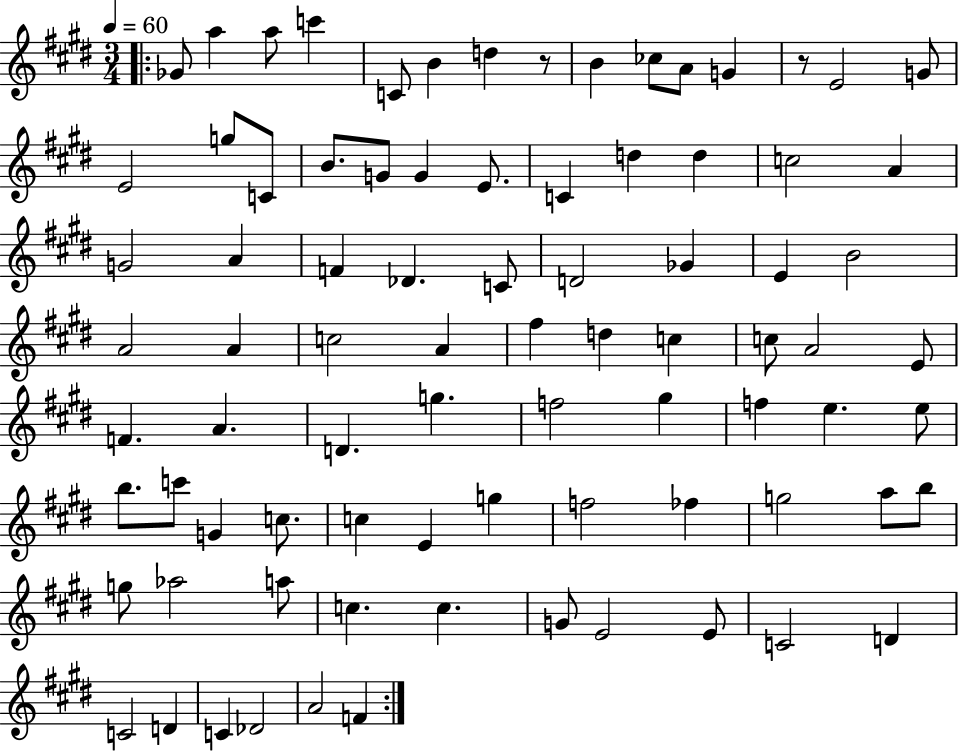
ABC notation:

X:1
T:
M:3/4
L:1/8
Q:1/4=60
K:E
|: _G a2 a =c'2 | =C B2 =d2 z | B2 _c A =G2 | z E4 =G |
E4 =g =C | B3/2 =G =G2 E3/2 | =C2 =d2 =d2 | =c4 A2 |
=G4 A2 | =F2 _D3 =C | =D4 _G2 | E2 B4 |
A4 A2 | =c4 A2 | f2 =d2 =c2 | =c A4 E |
=F3 A3 | =D3 =g3 | =f4 g2 | =f2 e3 e |
b3/2 =c' =G2 =c3/2 | =c2 E2 =g2 | =f4 _f2 | =g4 a b |
=g _a4 =a | =c3 =c3 | =G E4 E | =C4 =D2 |
=C4 =D2 | =C2 _D4 | A4 =F2 :|